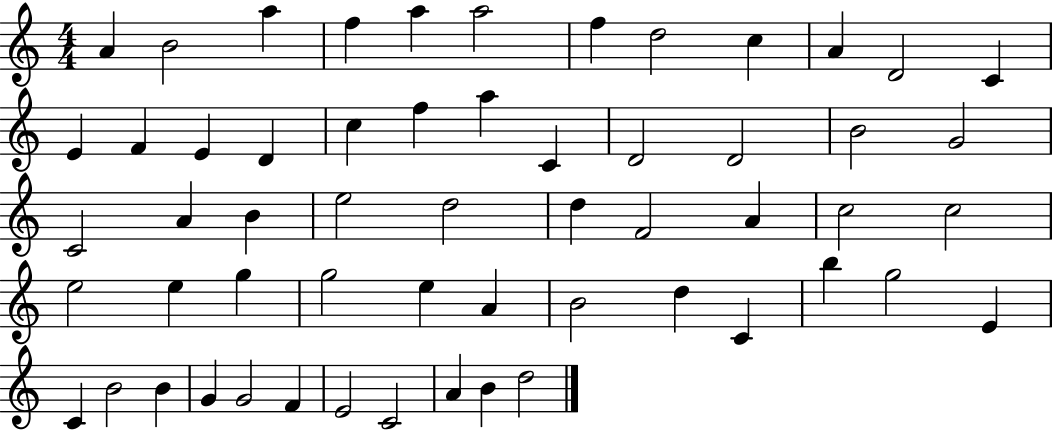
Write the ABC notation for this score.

X:1
T:
M:4/4
L:1/8
K:C
A2 B4 a2 | f2 a2 a4 | f2 d4 c2 | A2 D4 C2 |
E2 F2 E2 D2 | c2 f2 a2 C2 | D4 D4 | B4 G4 |
C4 A2 B2 | e4 d4 | d2 F4 A2 | c4 c4 |
e4 e2 g2 | g4 e2 A2 | B4 d2 C2 | b2 g4 E2 |
C2 B4 B2 | G2 G4 F2 | E4 C4 | A2 B2 d4 |]